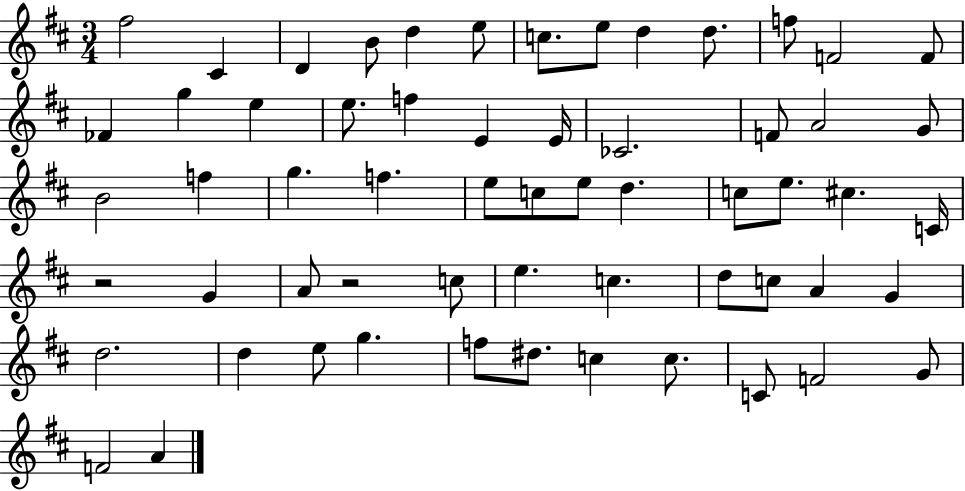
{
  \clef treble
  \numericTimeSignature
  \time 3/4
  \key d \major
  fis''2 cis'4 | d'4 b'8 d''4 e''8 | c''8. e''8 d''4 d''8. | f''8 f'2 f'8 | \break fes'4 g''4 e''4 | e''8. f''4 e'4 e'16 | ces'2. | f'8 a'2 g'8 | \break b'2 f''4 | g''4. f''4. | e''8 c''8 e''8 d''4. | c''8 e''8. cis''4. c'16 | \break r2 g'4 | a'8 r2 c''8 | e''4. c''4. | d''8 c''8 a'4 g'4 | \break d''2. | d''4 e''8 g''4. | f''8 dis''8. c''4 c''8. | c'8 f'2 g'8 | \break f'2 a'4 | \bar "|."
}